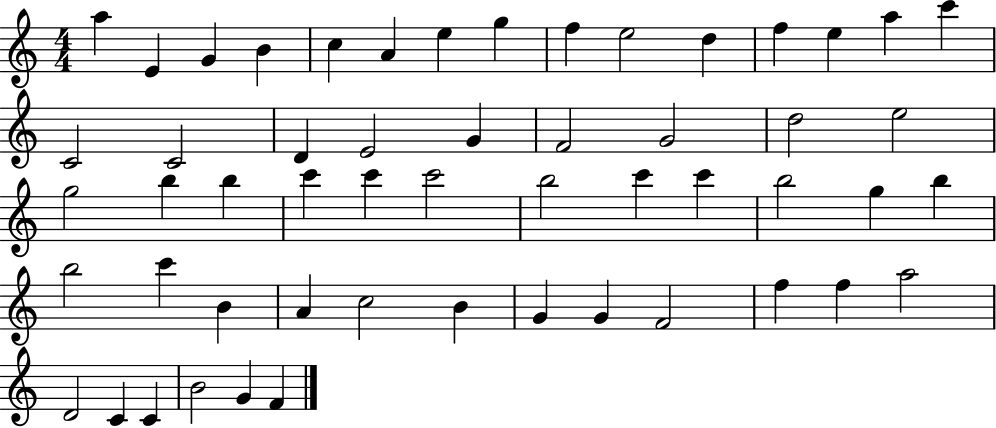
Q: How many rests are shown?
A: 0